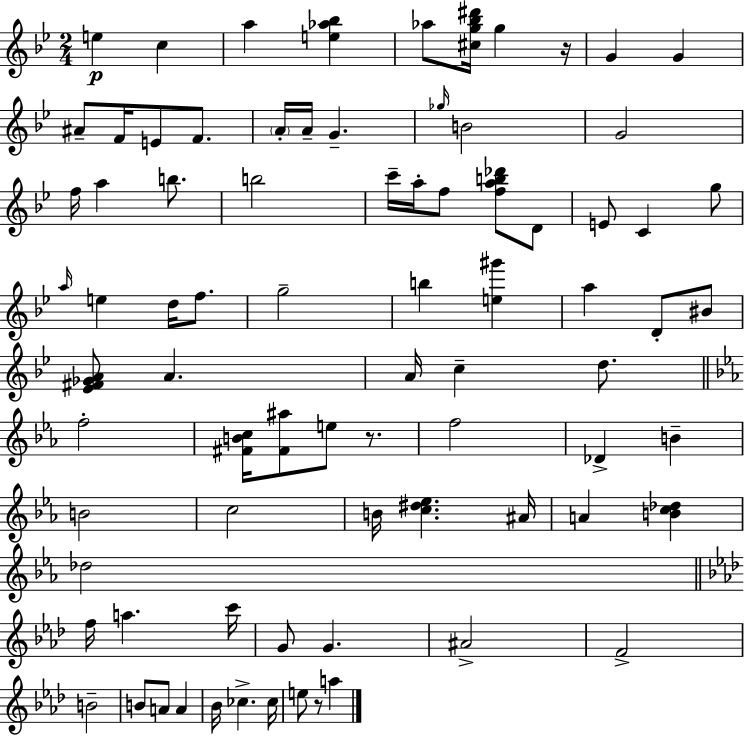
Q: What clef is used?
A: treble